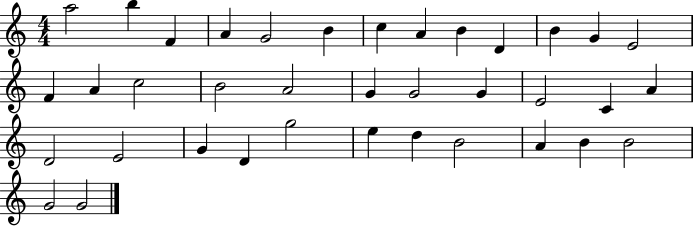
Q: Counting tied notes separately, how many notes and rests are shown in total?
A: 37